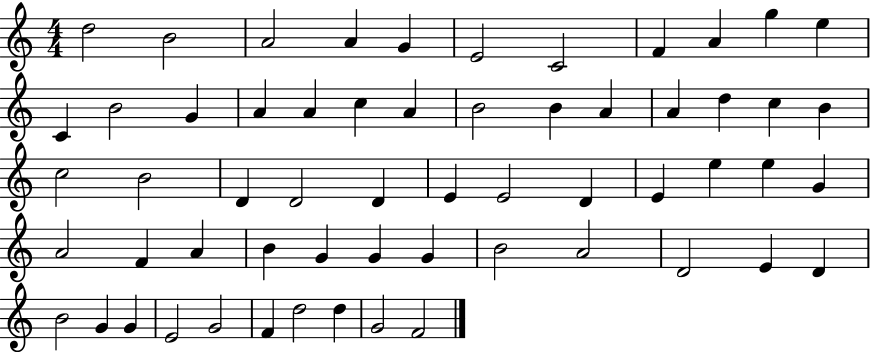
X:1
T:
M:4/4
L:1/8
K:C
d4 B4 | A4 A2 G2 | E4 C4 | F2 A2 g2 e2 |
C2 B4 G2 | A2 A2 c2 A2 | B4 B2 A2 | A2 d2 c2 B2 |
c4 B4 | D2 D4 D2 | E2 E4 D2 | E2 e2 e2 G2 |
A4 F2 A2 | B2 G2 G2 G2 | B4 A4 | D4 E2 D2 |
B4 G2 G2 | E4 G4 | F2 d4 d2 | G4 F4 |]